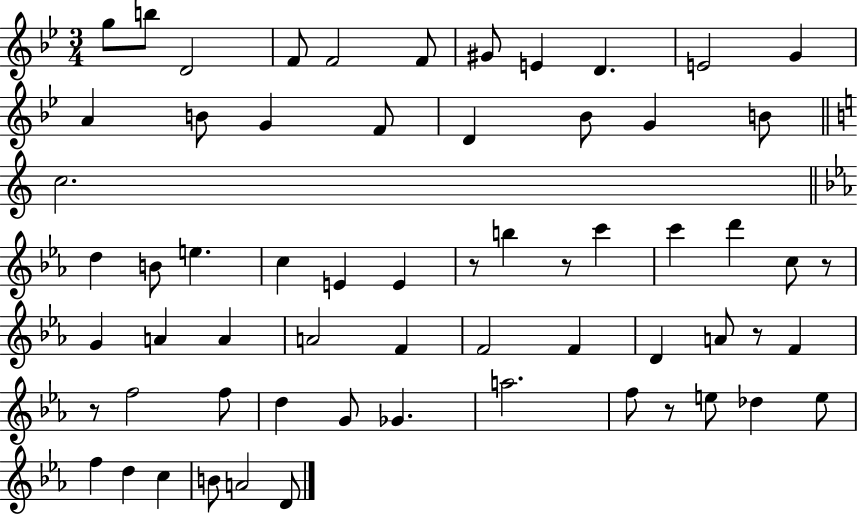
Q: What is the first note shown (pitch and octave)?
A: G5